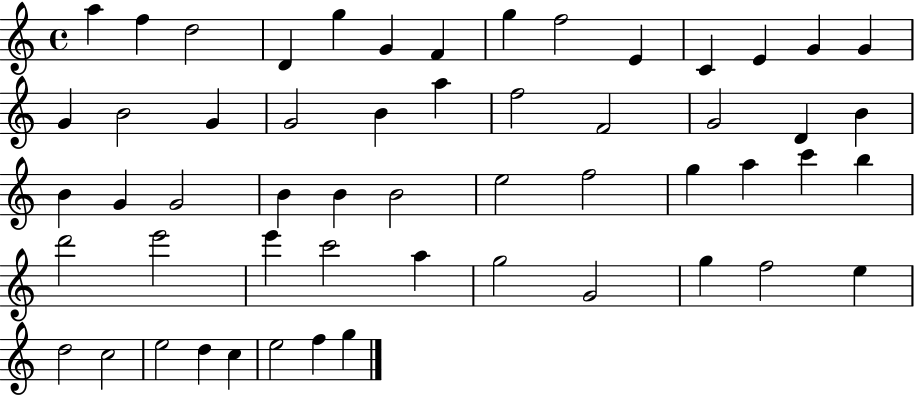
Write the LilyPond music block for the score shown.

{
  \clef treble
  \time 4/4
  \defaultTimeSignature
  \key c \major
  a''4 f''4 d''2 | d'4 g''4 g'4 f'4 | g''4 f''2 e'4 | c'4 e'4 g'4 g'4 | \break g'4 b'2 g'4 | g'2 b'4 a''4 | f''2 f'2 | g'2 d'4 b'4 | \break b'4 g'4 g'2 | b'4 b'4 b'2 | e''2 f''2 | g''4 a''4 c'''4 b''4 | \break d'''2 e'''2 | e'''4 c'''2 a''4 | g''2 g'2 | g''4 f''2 e''4 | \break d''2 c''2 | e''2 d''4 c''4 | e''2 f''4 g''4 | \bar "|."
}